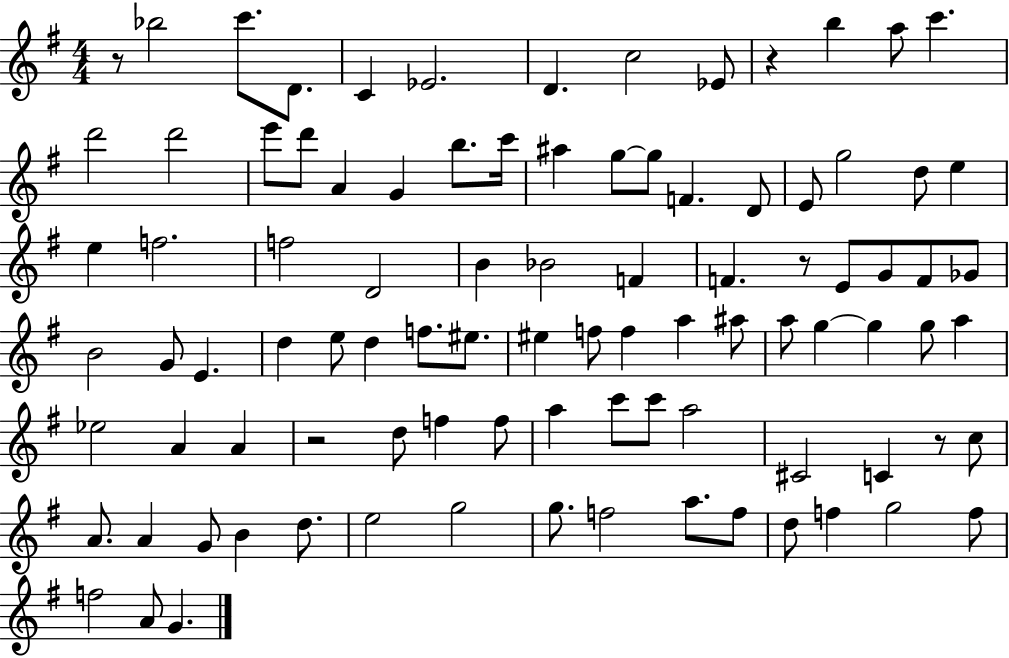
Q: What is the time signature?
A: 4/4